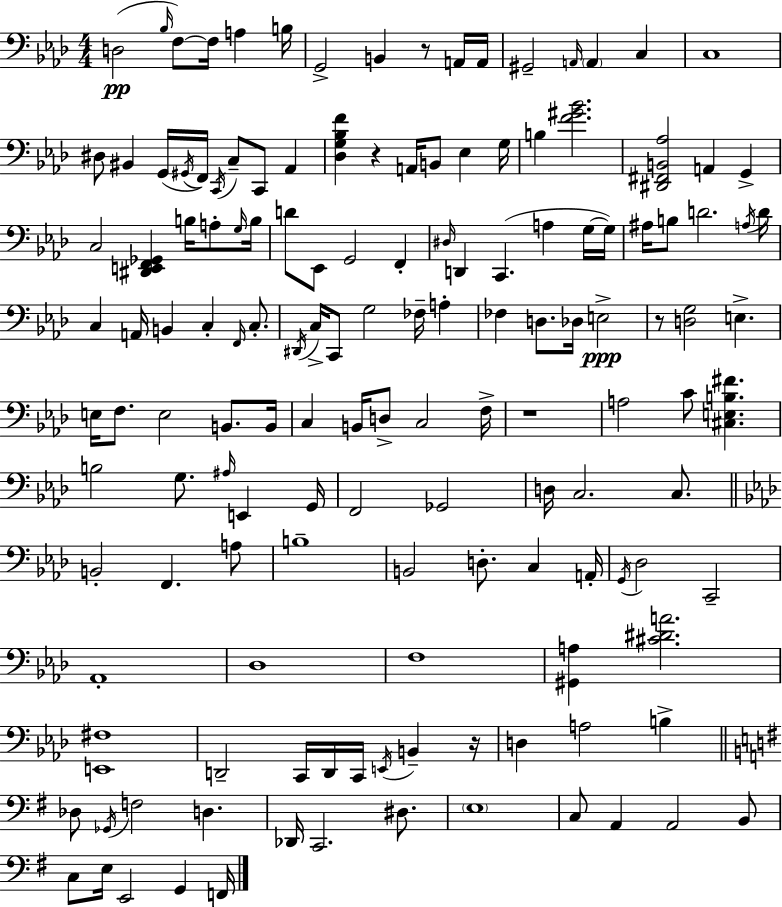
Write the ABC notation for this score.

X:1
T:
M:4/4
L:1/8
K:Ab clef=bass
(!pp!=D,4 {B,/2} F,-) F,/2 =A,2 =B,/2 | !accent!G,,4 =B,,2 z =A,,/2 =A,,/2 | !tenuto!^G,,4 {=A,,/2} =A,,2 C,2 | C,8 |
^D, ^B,,2 (G,,/2 {/^G,,/2} F,,/2) {/C,,/2} !tenuto!C, C,, A,,2 | [D,G,B,F]2 z2 =A,,/2 =B,, E,2 G,/2 | =B,2 [F^G_B]6 | [^D,,^F,,=B,,A,]4 =A,,2 !accent!G,,2 |
C,4 [^D,,=E,,F,,_G,,]2 =B,/2 .=A, {=G,/2} =B,/2 | =D E,, G,,4 .F,,2 | {^D,/2} =D,,2 (C,,3 =A,2 G,/2- G,/2) | ^A,/2 =B, =D6 {/=A,/2} =D/2 |
C,2 =A,,/2 =B,,2 .C,2 {F,,/2} .C,3/2 | {/^D,,/2} !accent!C,/2 C,, G,4 !tenuto!_F,/2 .=A,2 | _F,2 =D,3/2 _D,/2 !ppp!!accent!=E,4 | z [=D,G,]4 !accent!=E,3 |
=E,/2 F,3/2 =E,4 =B,,3/2 =B,,/2 | C,2 =B,,/2 !accent!=D, C,4 !accent!F,/2 | z8 | =A,4 C [^C,=E,=B,^F]3 |
=B,4 G,3/2 {^A,/2} =E,,2 G,,/2 | F,,4 _G,,4 | =D,/2 C,6 C,3/2 ||
K:Ab clef=bass
.=B,,4 F,,3 =A, | !tenuto!=B,8 | =B,,4 .=D,3/2 C,2 .=A,,/2 | {/G,,/2} D,4 !tenuto!C,,4 |
.A,,8 | D,8 | F,8 | [^G,,=A,]2 [^C^D=A]6 |
[=E,,^F,]8 | !tenuto!=D,,4 C,,/2 =D,,/2 C,,/2 {/=E,,/2} !tenuto!=B,,2 z/2 | =D,2 =A,4 !accent!=B,2 ||
K:G clef=bass
_D, {/_G,,/2} =F,4 =D,3 | _D,,/2 C,,6 ^D,3/2 | E,8 | C, A,,2 A,,4 B,, |
C, E,/2 E,,4 G,,2 =F,,/2 |]